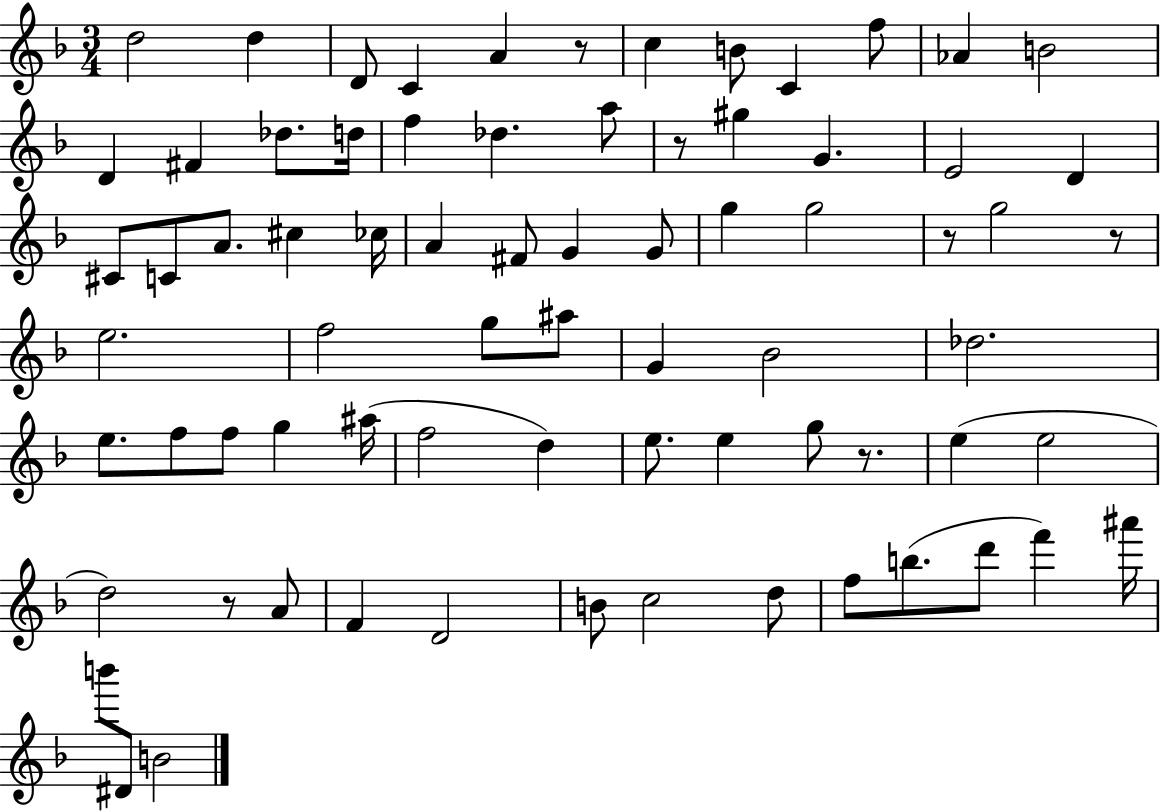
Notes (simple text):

D5/h D5/q D4/e C4/q A4/q R/e C5/q B4/e C4/q F5/e Ab4/q B4/h D4/q F#4/q Db5/e. D5/s F5/q Db5/q. A5/e R/e G#5/q G4/q. E4/h D4/q C#4/e C4/e A4/e. C#5/q Cb5/s A4/q F#4/e G4/q G4/e G5/q G5/h R/e G5/h R/e E5/h. F5/h G5/e A#5/e G4/q Bb4/h Db5/h. E5/e. F5/e F5/e G5/q A#5/s F5/h D5/q E5/e. E5/q G5/e R/e. E5/q E5/h D5/h R/e A4/e F4/q D4/h B4/e C5/h D5/e F5/e B5/e. D6/e F6/q A#6/s B6/e D#4/e B4/h